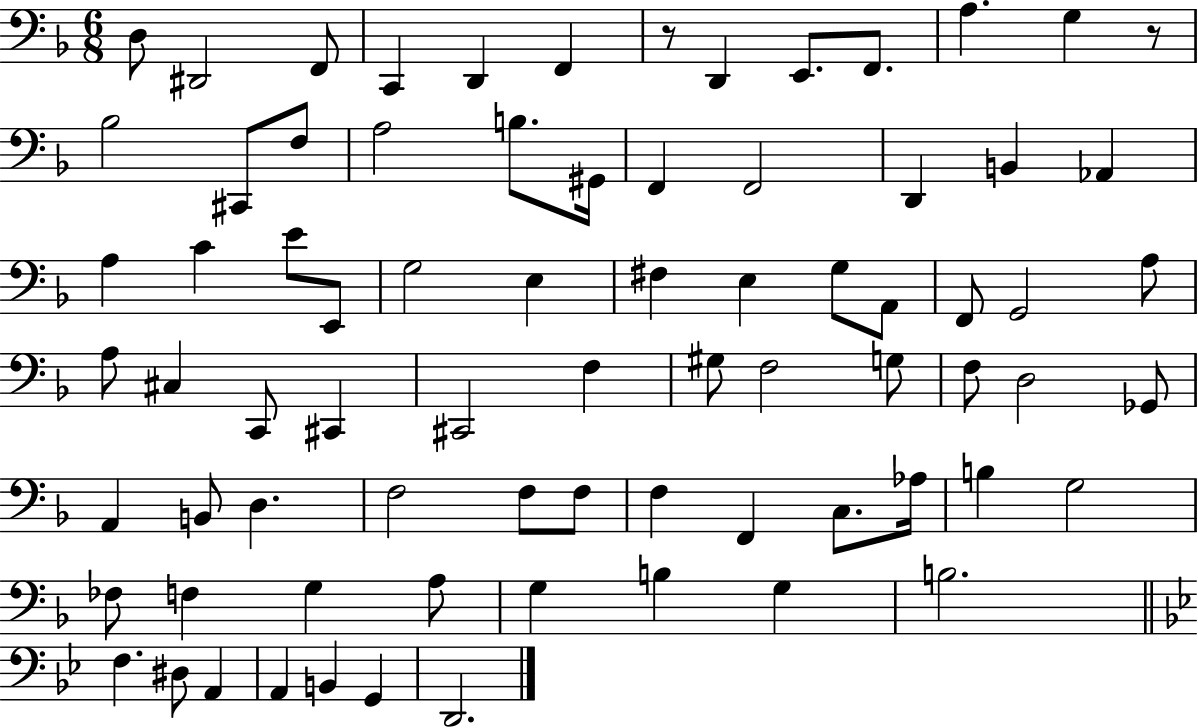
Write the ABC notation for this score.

X:1
T:
M:6/8
L:1/8
K:F clef=bass
D, ^D,,4 F,, | C,,2 D,,2 F,,2 | z D,,2 E,,3/2 F,,3/2 | A,3 G,2 z |
B,4 ^C,, F, | A,4 =B,3/2 ^G,,/2 | F,,2 F,,4 | D,,2 =B,,2 _A,,2 |
A,2 C2 E E,, | G,4 E,2 | ^F,2 E,2 G, A,, | F,, G,,4 A, |
A, ^C,2 =C,, ^C,,2 | ^C,,4 F,2 | ^G, F,4 =G, | F, D,4 _G,, |
A,,2 =B,, D,3 | F,4 F, F, | F,2 F,,2 C,3/2 _A,/2 | =B,2 G,4 |
_F, =F,2 G,2 A, | G,2 =B,2 G,2 | =B,6 ||
K:Gm clef=bass
F,3 ^D, A,,2 | A,,2 =B,,2 G,,2 | D,,6 |]